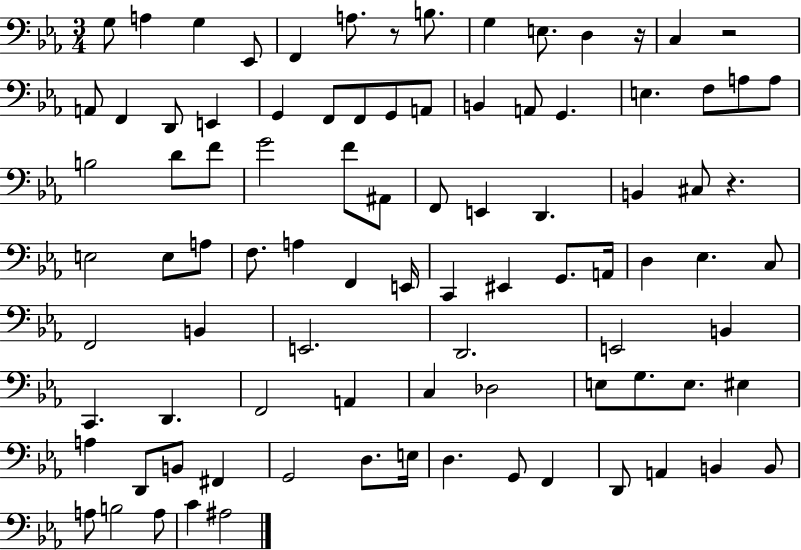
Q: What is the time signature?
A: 3/4